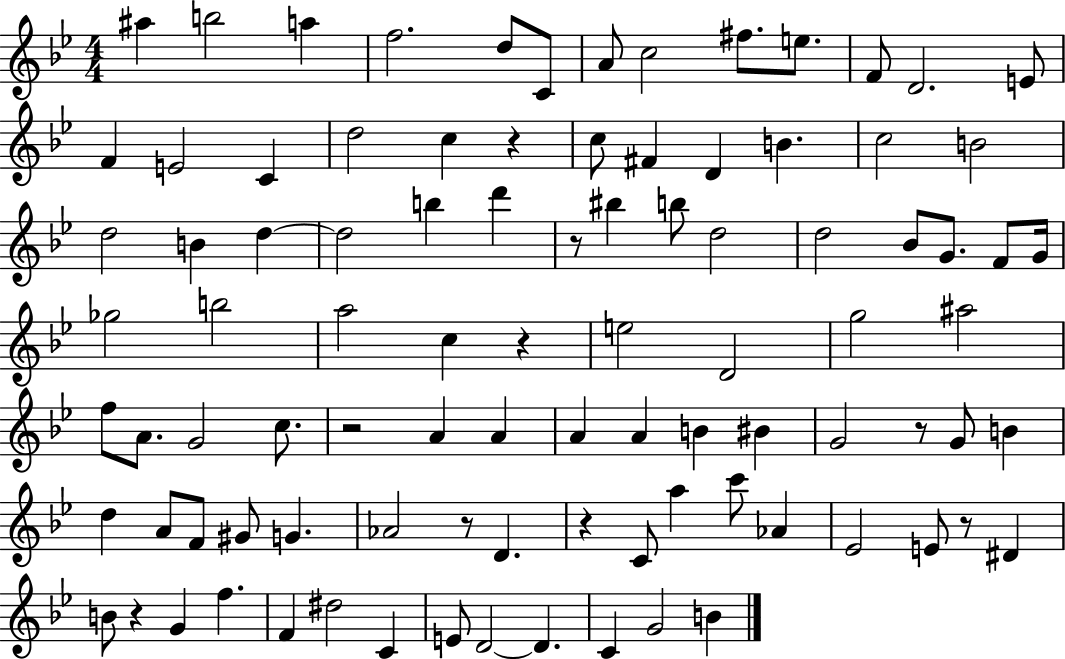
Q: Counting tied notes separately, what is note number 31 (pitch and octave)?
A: B#5